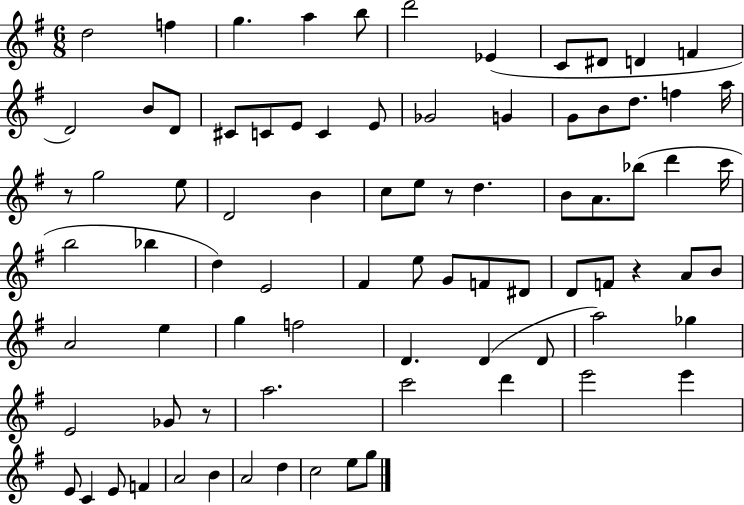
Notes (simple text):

D5/h F5/q G5/q. A5/q B5/e D6/h Eb4/q C4/e D#4/e D4/q F4/q D4/h B4/e D4/e C#4/e C4/e E4/e C4/q E4/e Gb4/h G4/q G4/e B4/e D5/e. F5/q A5/s R/e G5/h E5/e D4/h B4/q C5/e E5/e R/e D5/q. B4/e A4/e. Bb5/e D6/q C6/s B5/h Bb5/q D5/q E4/h F#4/q E5/e G4/e F4/e D#4/e D4/e F4/e R/q A4/e B4/e A4/h E5/q G5/q F5/h D4/q. D4/q D4/e A5/h Gb5/q E4/h Gb4/e R/e A5/h. C6/h D6/q E6/h E6/q E4/e C4/q E4/e F4/q A4/h B4/q A4/h D5/q C5/h E5/e G5/e